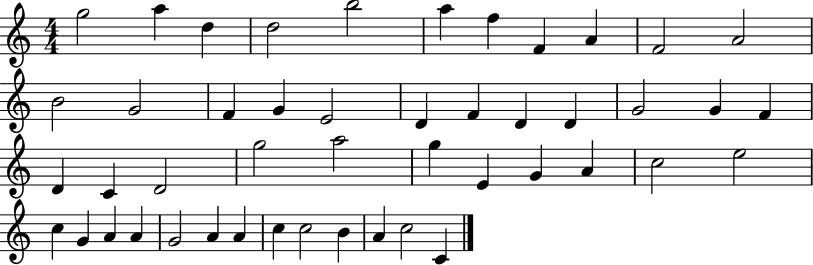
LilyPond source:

{
  \clef treble
  \numericTimeSignature
  \time 4/4
  \key c \major
  g''2 a''4 d''4 | d''2 b''2 | a''4 f''4 f'4 a'4 | f'2 a'2 | \break b'2 g'2 | f'4 g'4 e'2 | d'4 f'4 d'4 d'4 | g'2 g'4 f'4 | \break d'4 c'4 d'2 | g''2 a''2 | g''4 e'4 g'4 a'4 | c''2 e''2 | \break c''4 g'4 a'4 a'4 | g'2 a'4 a'4 | c''4 c''2 b'4 | a'4 c''2 c'4 | \break \bar "|."
}